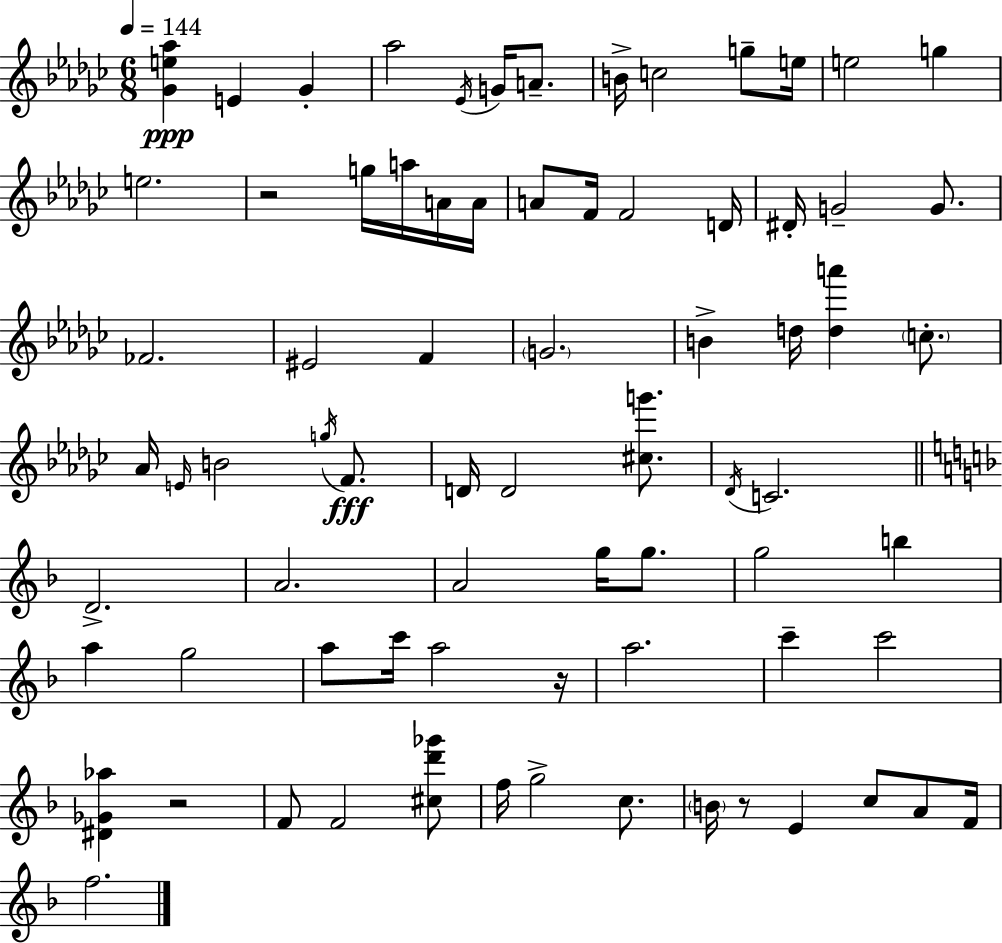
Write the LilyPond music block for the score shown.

{
  \clef treble
  \numericTimeSignature
  \time 6/8
  \key ees \minor
  \tempo 4 = 144
  <ges' e'' aes''>4\ppp e'4 ges'4-. | aes''2 \acciaccatura { ees'16 } g'16 a'8.-- | b'16-> c''2 g''8-- e''16 | e''2 g''4 | \break e''2. | r2 g''16 a''16 a'16 a'16 | a'8 f'16 f'2 d'16 | dis'16-. g'2-- g'8. | \break fes'2. | eis'2 f'4 | \parenthesize g'2. | b'4-> d''16 <d'' a'''>4 \parenthesize c''8.-. | \break aes'16 \grace { e'16 } b'2 \acciaccatura { g''16 }\fff f'8. | d'16 d'2 <cis'' g'''>8. | \acciaccatura { des'16 } c'2. | \bar "||" \break \key f \major d'2.-> | a'2. | a'2 g''16 g''8. | g''2 b''4 | \break a''4 g''2 | a''8 c'''16 a''2 r16 | a''2. | c'''4-- c'''2 | \break <dis' ges' aes''>4 r2 | f'8 f'2 <cis'' d''' ges'''>8 | f''16 g''2-> c''8. | \parenthesize b'16 r8 e'4 c''8 a'8 f'16 | \break f''2. | \bar "|."
}